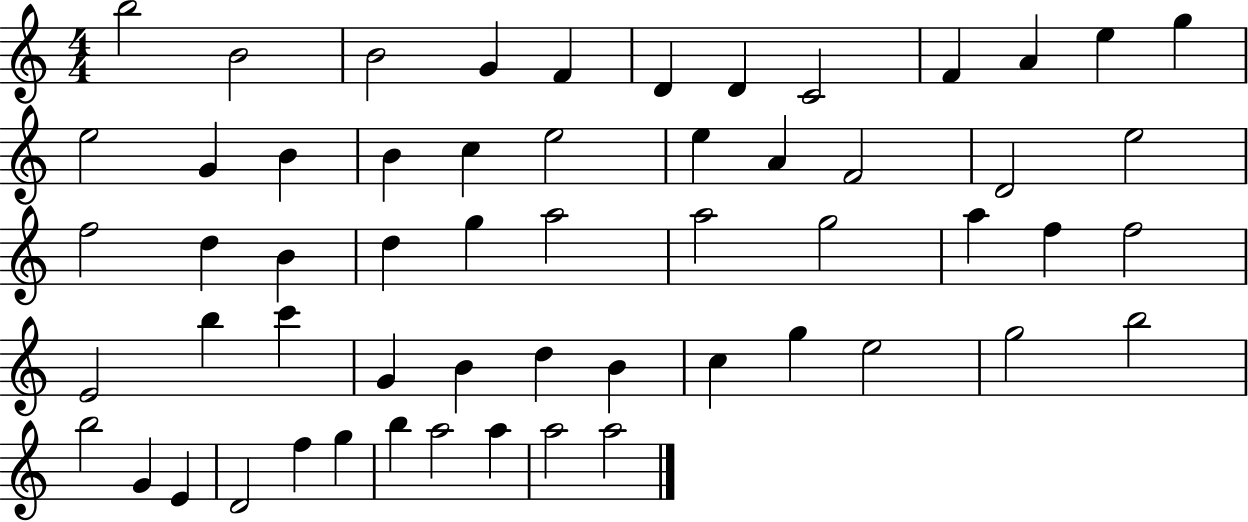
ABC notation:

X:1
T:
M:4/4
L:1/8
K:C
b4 B4 | B4 G2 F2 | D2 D2 C4 | F2 A2 e2 g2 |
e4 G2 B2 | B2 c2 e4 | e2 A2 F4 | D4 e4 |
f4 d2 B2 | d2 g2 a4 | a4 g4 | a2 f2 f4 |
E4 b2 c'2 | G2 B2 d2 B2 | c2 g2 e4 | g4 b4 |
b4 G2 E2 | D4 f2 g2 | b2 a4 a2 | a4 a4 |]